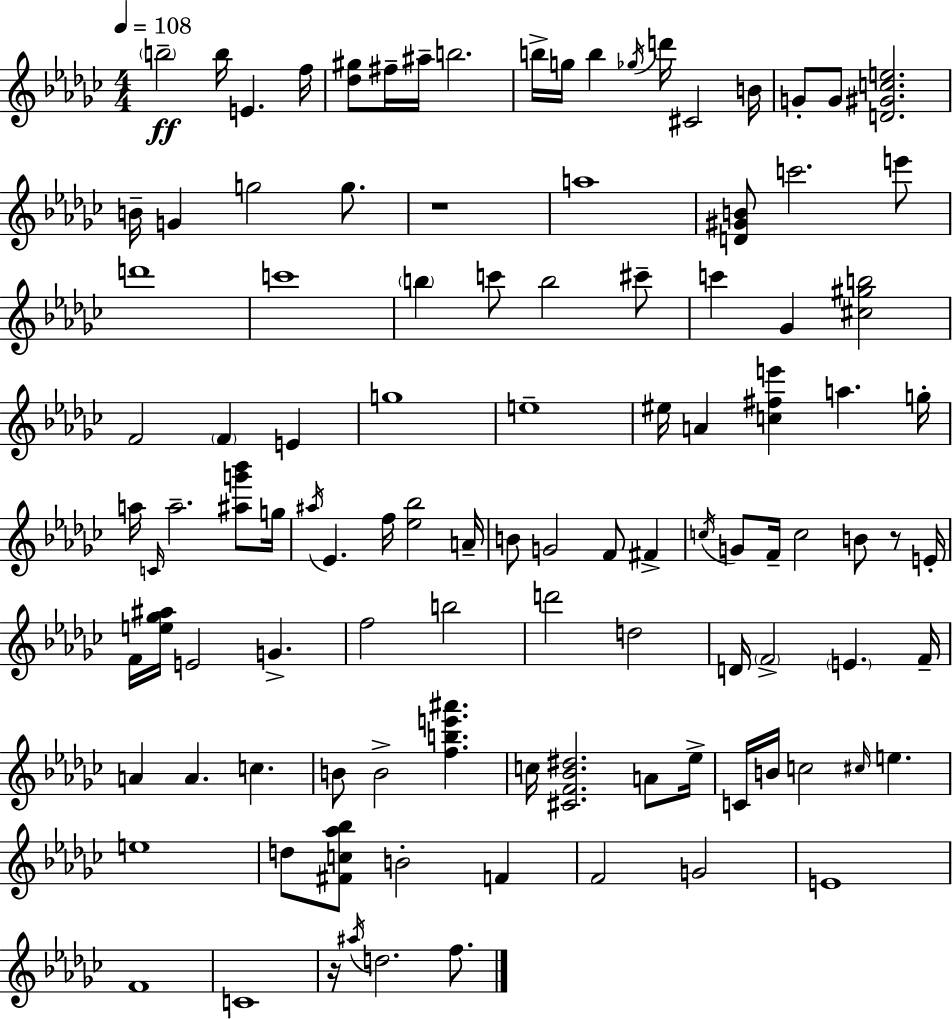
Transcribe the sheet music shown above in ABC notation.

X:1
T:
M:4/4
L:1/8
Q:1/4=108
K:Ebm
!ff!!tenuto!=b4 =b/2 =E3 f/2 | [d^g] !tenuto!^f/2 !tenuto!^a/2 =b6 | !accent!=b/2 =g/2 =b2 {/_g/2} =d'/2 ^C4 =B/2 | .=G =G [=D^G=c=e]6 |
!tenuto!=B/2 =G2 =g4 =g3/2 | z8 | =a8 | [=D^G=B] =c'6 =e' |
=d'8 | =c'8 | =b2 =c' =b4 !tenuto!^c' | =c'2 G2 [^c^g=b]4 |
F4 F2 =E2 | =g8 | !tenuto!=e8 | ^e/2 =A2 [=c^f=e']2 =a3 .=g/2 |
=a/2 {=C/2} !tenuto!=a6 [^a=g'b'] =g/2 | {/^a/2} E3 f/2 [eb]4 !tenuto!=A/2 | =B =G4 F !accent!^F2 | {/=c/2} =G !tenuto!F/2 =c4 =B z .=E/2 |
F/2 [=eg^a]/2 =E4 !accent!=G3 | f4 =b4 | =d'4 =d4 | =D/2 !accent!F4 =E3 !tenuto!F/2 |
=A2 =A3 =c3 | =B !accent!=B4 [f=b=e'^a']3 | =c/2 [^CFB^d]6 =A !accent!e/2 | =C/2 =B/2 =c4 {^c/2} =e3 |
=e8 | =d [^F=cab] .=B4 =F2 | F4 =G4 | =E8 |
F8 | =C8 | z/2 {/^a/2} =d6 f3/2 |]